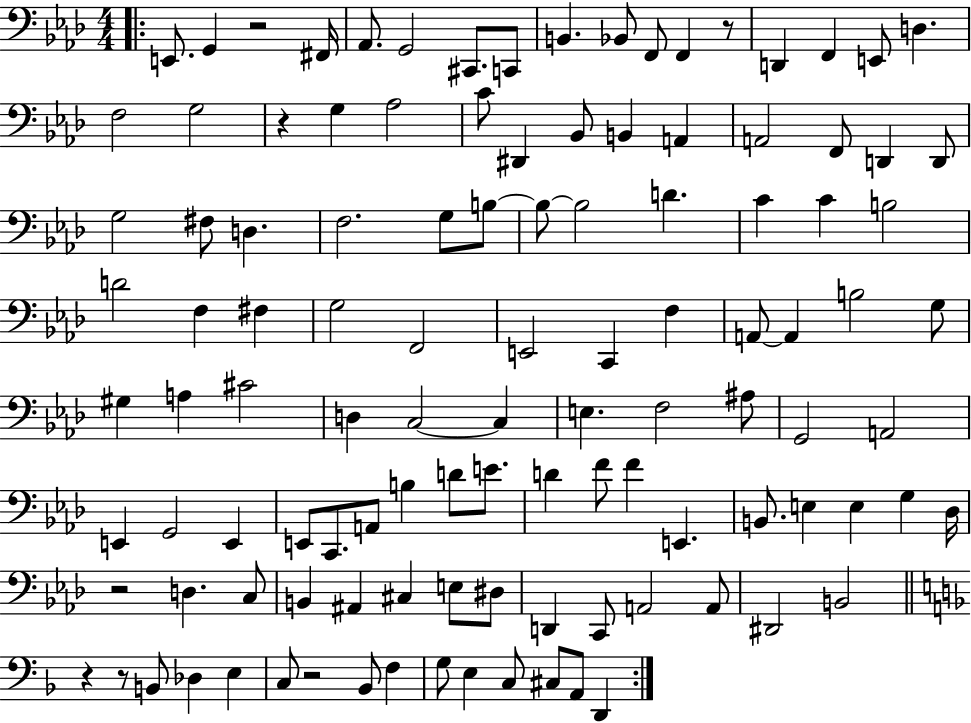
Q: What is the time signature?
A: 4/4